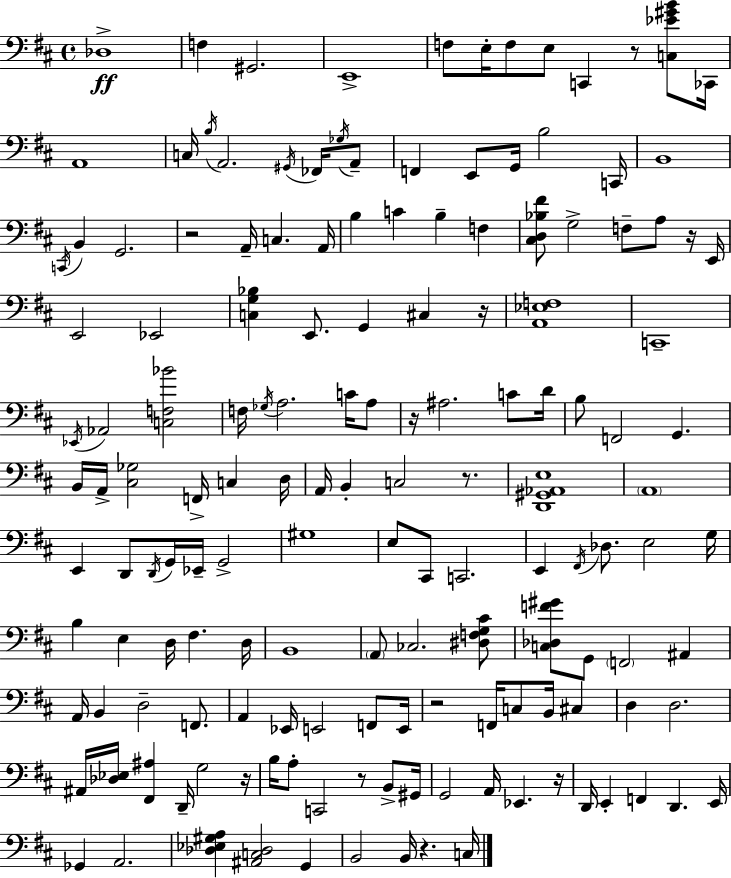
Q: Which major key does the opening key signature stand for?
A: D major